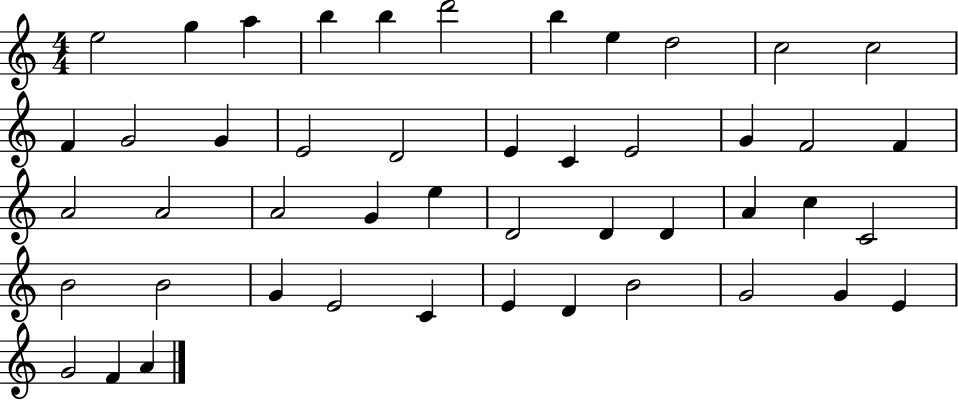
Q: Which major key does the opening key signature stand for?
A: C major